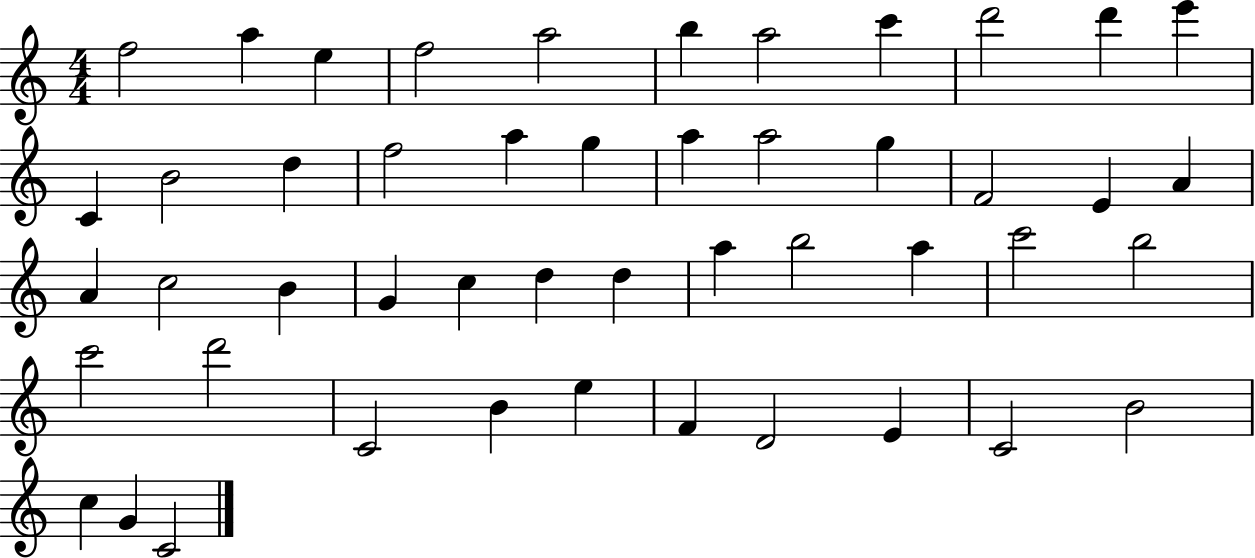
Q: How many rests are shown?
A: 0